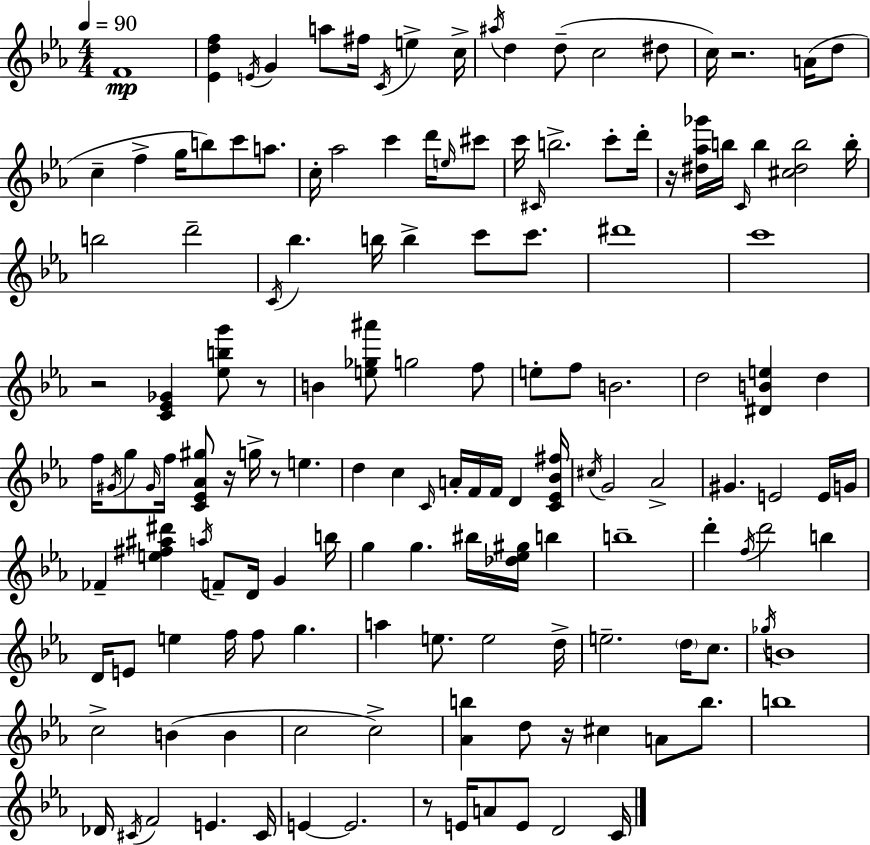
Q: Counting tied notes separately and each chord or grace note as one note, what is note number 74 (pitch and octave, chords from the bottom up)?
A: A4